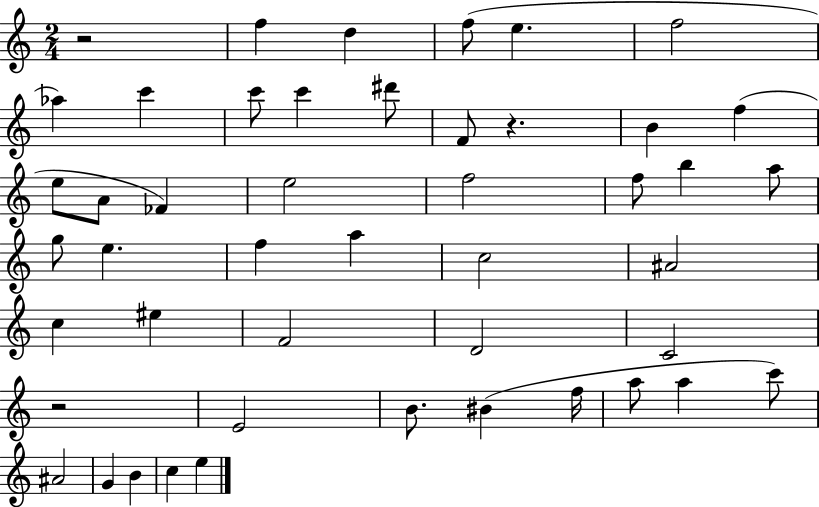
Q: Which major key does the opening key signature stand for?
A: C major